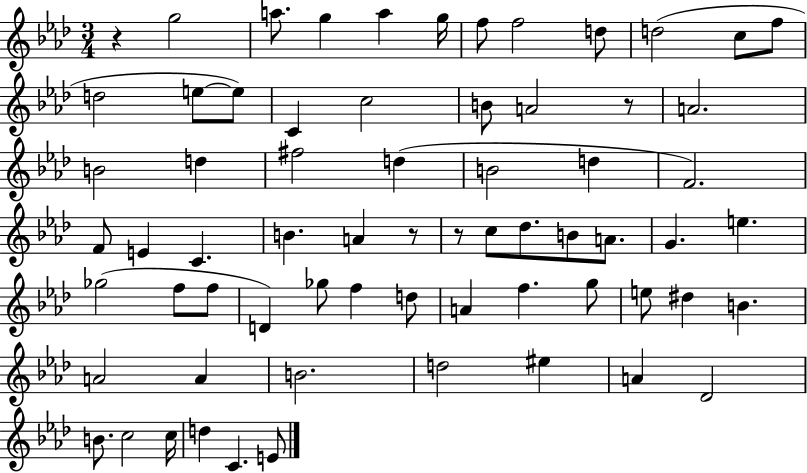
X:1
T:
M:3/4
L:1/8
K:Ab
z2 g4 | =a3/2 g2 =a2 g/2 | f f4 =d | (=d4 c f |
=d4 =e- =e) | C2 c4 | =B =A4 z | =A6 |
=B4 =d2 | ^f4 (=d2 | =B4 =d2 | F6) |
F =E2 C3 | =B3 =A2 z | z c d3/2 =B =A3/2 | G3 =e3 |
(_g4 f f | =D2) _g f2 =d | =A2 f3 g | =e ^d2 =B3 |
=A4 =A2 | =B6 | =d4 ^e2 | =A2 D4 |
=B3/2 c4 c/2 | =d2 C3 =E |]